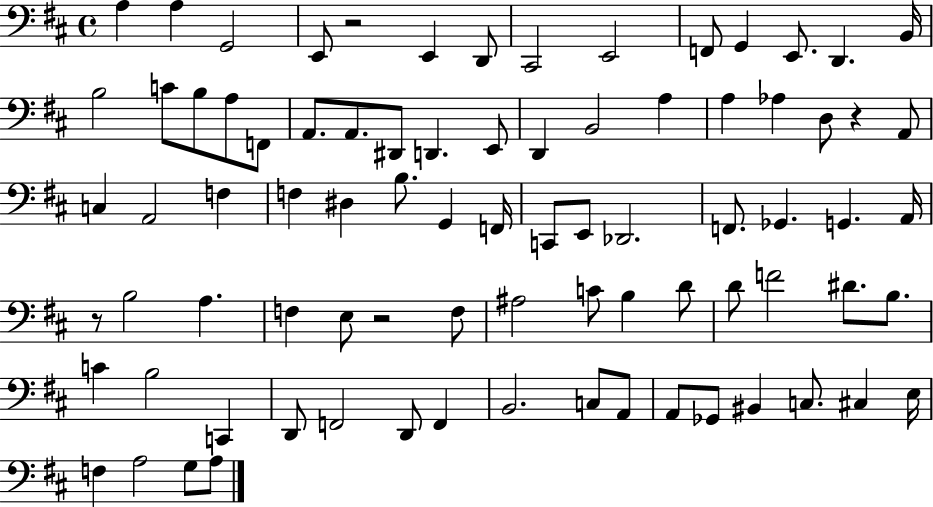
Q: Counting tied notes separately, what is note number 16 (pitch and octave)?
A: B3